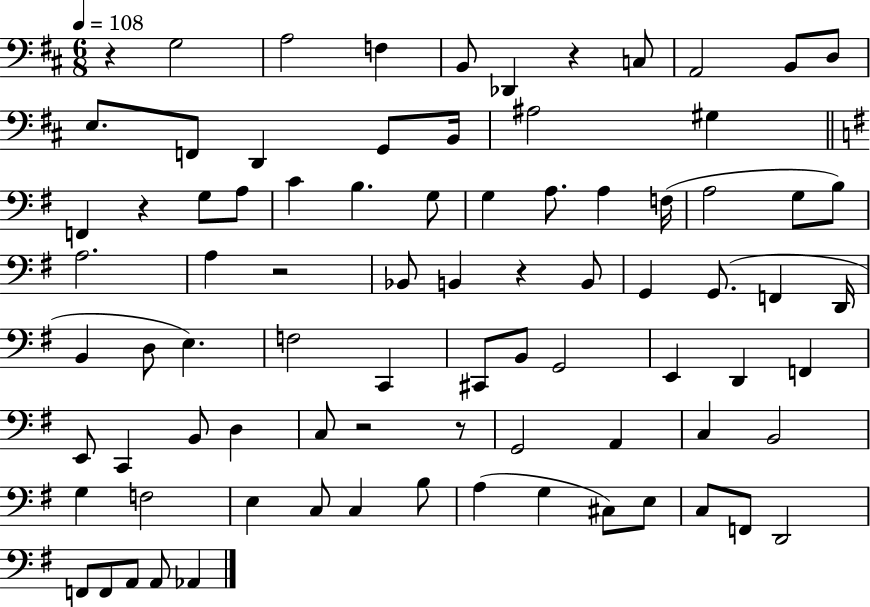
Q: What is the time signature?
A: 6/8